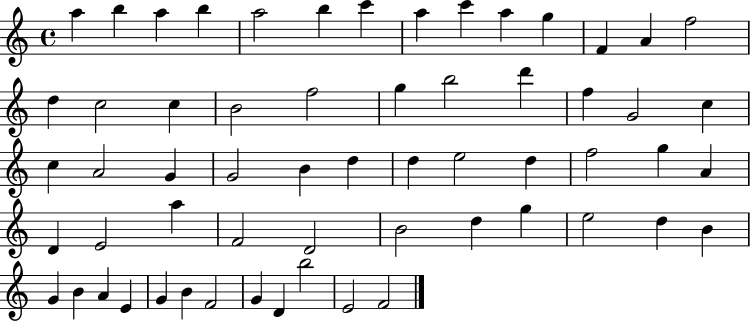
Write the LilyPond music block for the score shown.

{
  \clef treble
  \time 4/4
  \defaultTimeSignature
  \key c \major
  a''4 b''4 a''4 b''4 | a''2 b''4 c'''4 | a''4 c'''4 a''4 g''4 | f'4 a'4 f''2 | \break d''4 c''2 c''4 | b'2 f''2 | g''4 b''2 d'''4 | f''4 g'2 c''4 | \break c''4 a'2 g'4 | g'2 b'4 d''4 | d''4 e''2 d''4 | f''2 g''4 a'4 | \break d'4 e'2 a''4 | f'2 d'2 | b'2 d''4 g''4 | e''2 d''4 b'4 | \break g'4 b'4 a'4 e'4 | g'4 b'4 f'2 | g'4 d'4 b''2 | e'2 f'2 | \break \bar "|."
}